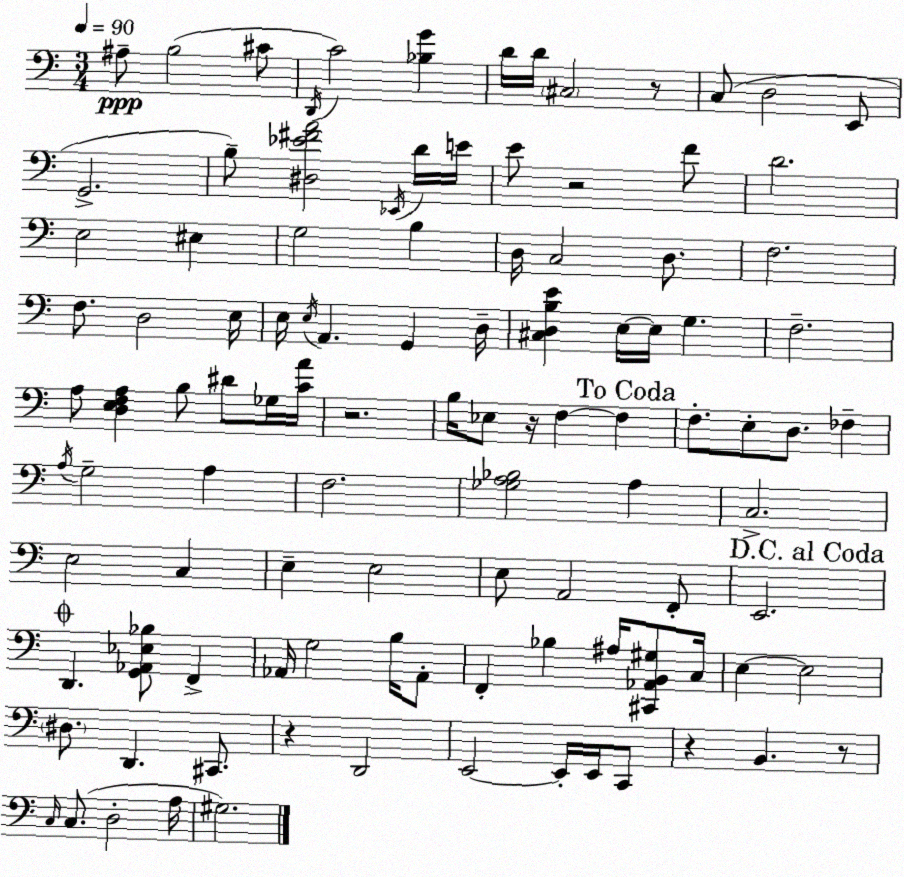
X:1
T:
M:3/4
L:1/8
Q:1/4=90
K:Am clef=bass
!ppp!!tenuto!^A, (B,4 ^C | {/D,,/2} C4) [_B,G]2 | D/2 D/2 ^C,4 z | (C, D,4 E,, |
!accent!G,,6 | !tenuto!B,) [^D,_E^FA]4 {/_E,,/2} =D/2 =E/2 | E z4 F | D6 |
E,4 ^E,2 | G,4 B,2 | D,/2 C,4 D,3/2 | F,6 |
F,3/2 D,4 E,/2 | E,/2 {/E,/2} A,,3 G,,2 !tenuto!D,/2 | [^C,D,B,E]2 E,/2- E,/2 G,3 | !tenuto!F,6 |
A, [D,E,F,A,]2 B, ^D _G,/2 [CA]/2 | z6 | B,/2 _E, z/2 F,2- F,2 "^To Coda"| .F,3/2 .E, D,3/2 !tenuto!_F,2 |
{/A,/2} !tenuto!G,4 A,2 | F,6 | [_G,A,_B,]4 A,2 | !accent!C,6 |
E,4 C,2 | !tenuto!E,2 E,4 | E, A,,4 .F,, | E,,6 "^D.C. al Coda"|
!coda!D,,3 [G,,_A,,_E,_B,] !accent!F,,2 | _A,,/2 G,4 B,/2 ._A,, | .F,,2 _B,2 ^A,/2 [^C,,_A,,=B,,^G,] =C,/2 | E,2- E,4 |
^D,3/2 =D,,3 ^C,,3/2 | z2 D,,4 | E,,4- .E,,/2 E,,/2 C,, | z2 B,,3 z |
{C,/2} (C,3/2 .D,4 A,/2 | ^G,6) |]